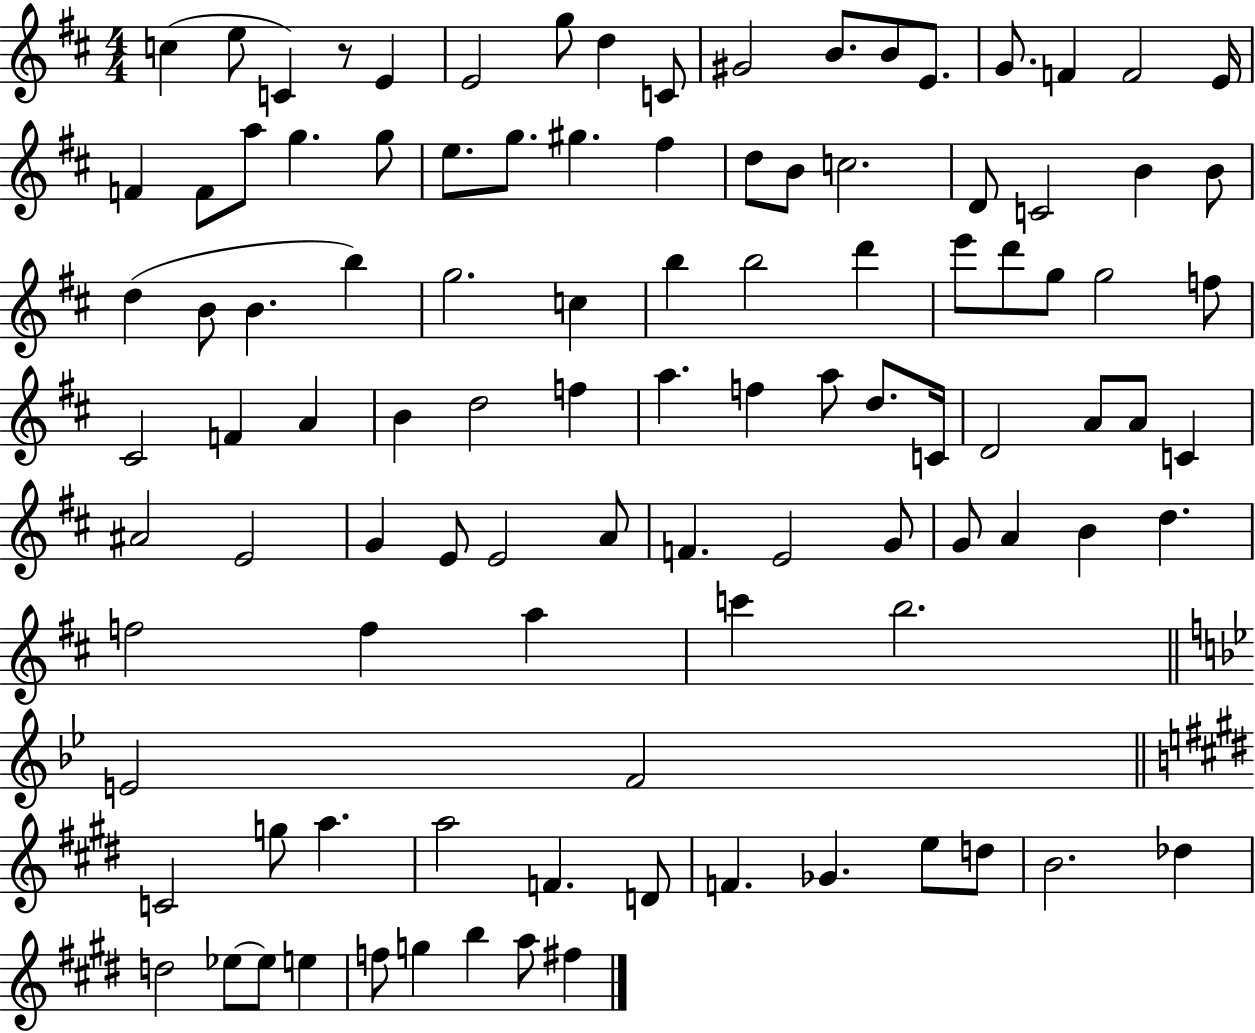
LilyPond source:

{
  \clef treble
  \numericTimeSignature
  \time 4/4
  \key d \major
  c''4( e''8 c'4) r8 e'4 | e'2 g''8 d''4 c'8 | gis'2 b'8. b'8 e'8. | g'8. f'4 f'2 e'16 | \break f'4 f'8 a''8 g''4. g''8 | e''8. g''8. gis''4. fis''4 | d''8 b'8 c''2. | d'8 c'2 b'4 b'8 | \break d''4( b'8 b'4. b''4) | g''2. c''4 | b''4 b''2 d'''4 | e'''8 d'''8 g''8 g''2 f''8 | \break cis'2 f'4 a'4 | b'4 d''2 f''4 | a''4. f''4 a''8 d''8. c'16 | d'2 a'8 a'8 c'4 | \break ais'2 e'2 | g'4 e'8 e'2 a'8 | f'4. e'2 g'8 | g'8 a'4 b'4 d''4. | \break f''2 f''4 a''4 | c'''4 b''2. | \bar "||" \break \key bes \major e'2 f'2 | \bar "||" \break \key e \major c'2 g''8 a''4. | a''2 f'4. d'8 | f'4. ges'4. e''8 d''8 | b'2. des''4 | \break d''2 ees''8~ ees''8 e''4 | f''8 g''4 b''4 a''8 fis''4 | \bar "|."
}